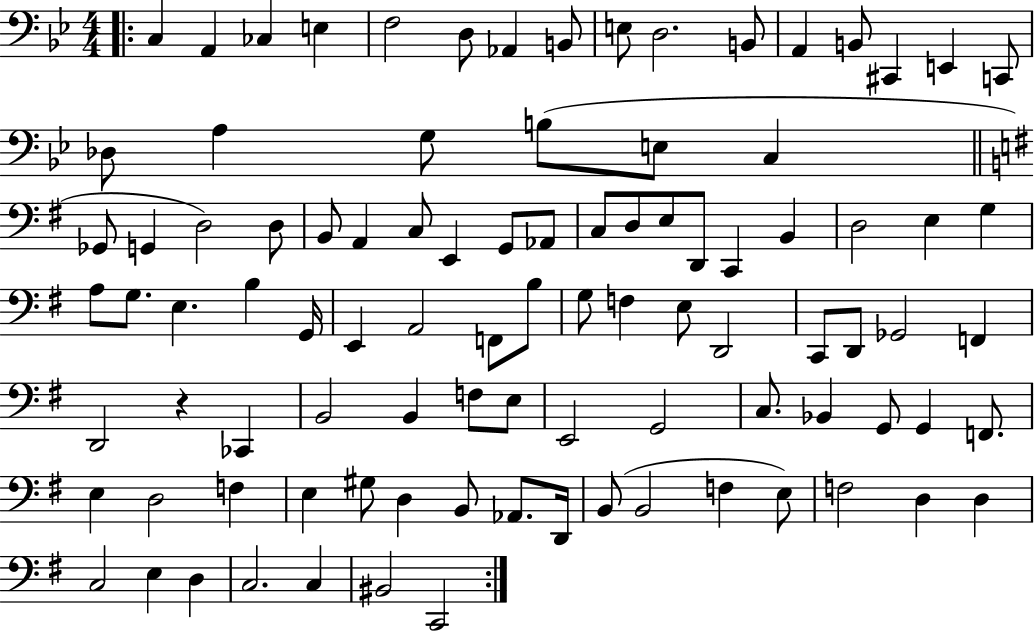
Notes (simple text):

C3/q A2/q Cb3/q E3/q F3/h D3/e Ab2/q B2/e E3/e D3/h. B2/e A2/q B2/e C#2/q E2/q C2/e Db3/e A3/q G3/e B3/e E3/e C3/q Gb2/e G2/q D3/h D3/e B2/e A2/q C3/e E2/q G2/e Ab2/e C3/e D3/e E3/e D2/e C2/q B2/q D3/h E3/q G3/q A3/e G3/e. E3/q. B3/q G2/s E2/q A2/h F2/e B3/e G3/e F3/q E3/e D2/h C2/e D2/e Gb2/h F2/q D2/h R/q Cb2/q B2/h B2/q F3/e E3/e E2/h G2/h C3/e. Bb2/q G2/e G2/q F2/e. E3/q D3/h F3/q E3/q G#3/e D3/q B2/e Ab2/e. D2/s B2/e B2/h F3/q E3/e F3/h D3/q D3/q C3/h E3/q D3/q C3/h. C3/q B#2/h C2/h